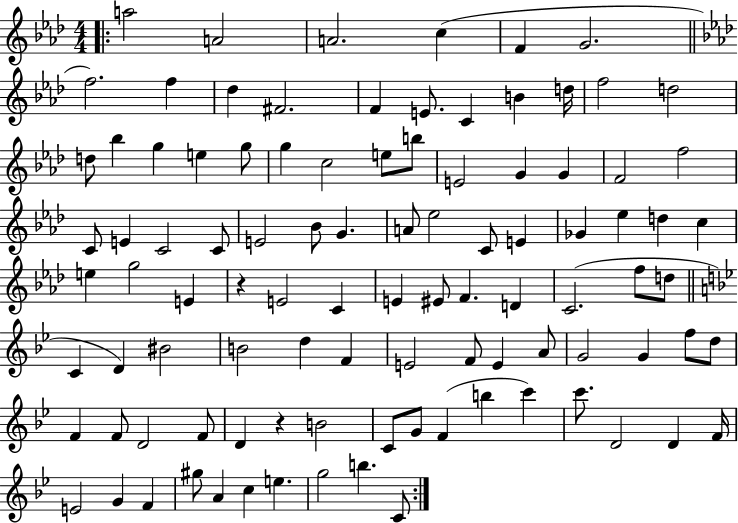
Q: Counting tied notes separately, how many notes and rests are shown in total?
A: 99